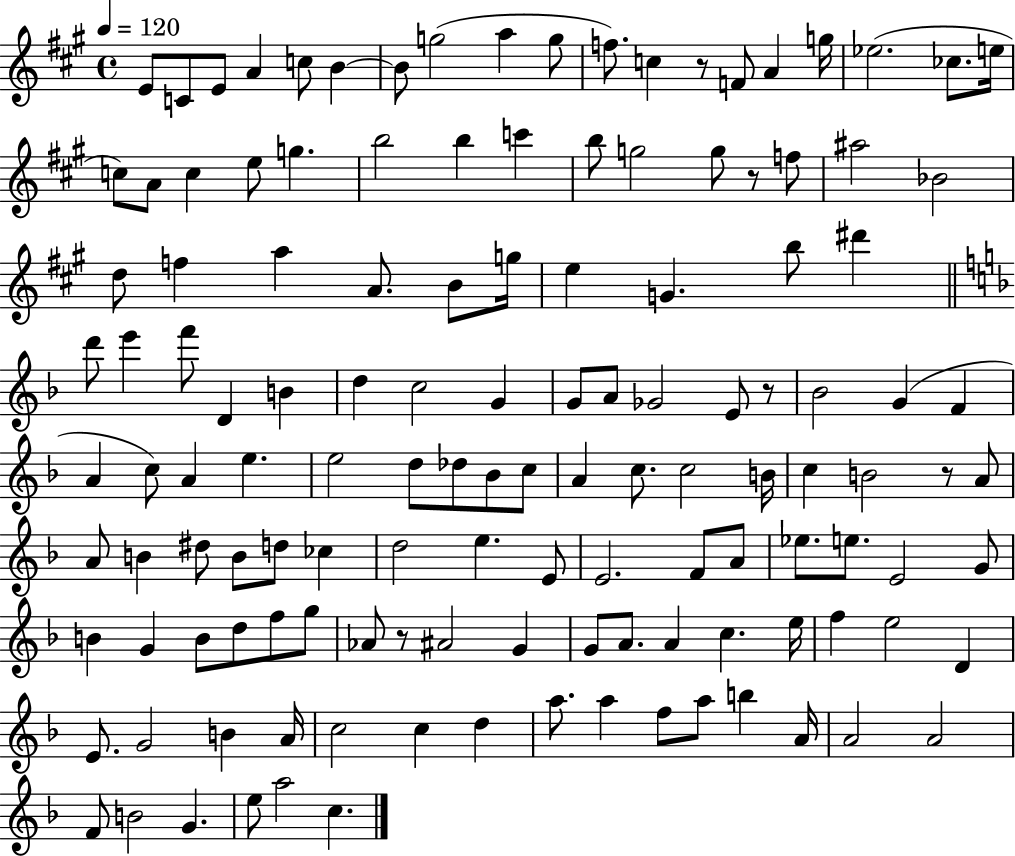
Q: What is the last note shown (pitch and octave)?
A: C5